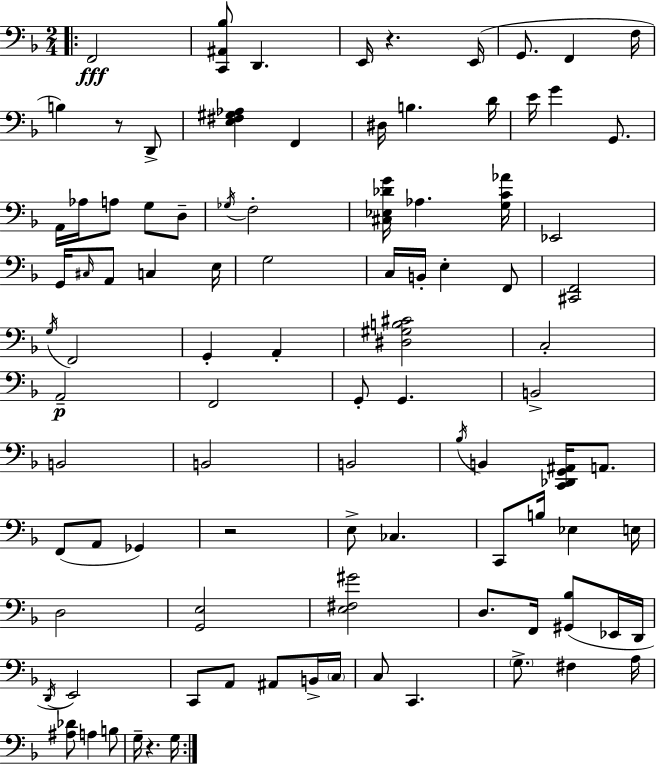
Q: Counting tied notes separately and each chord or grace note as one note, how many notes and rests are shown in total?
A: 96